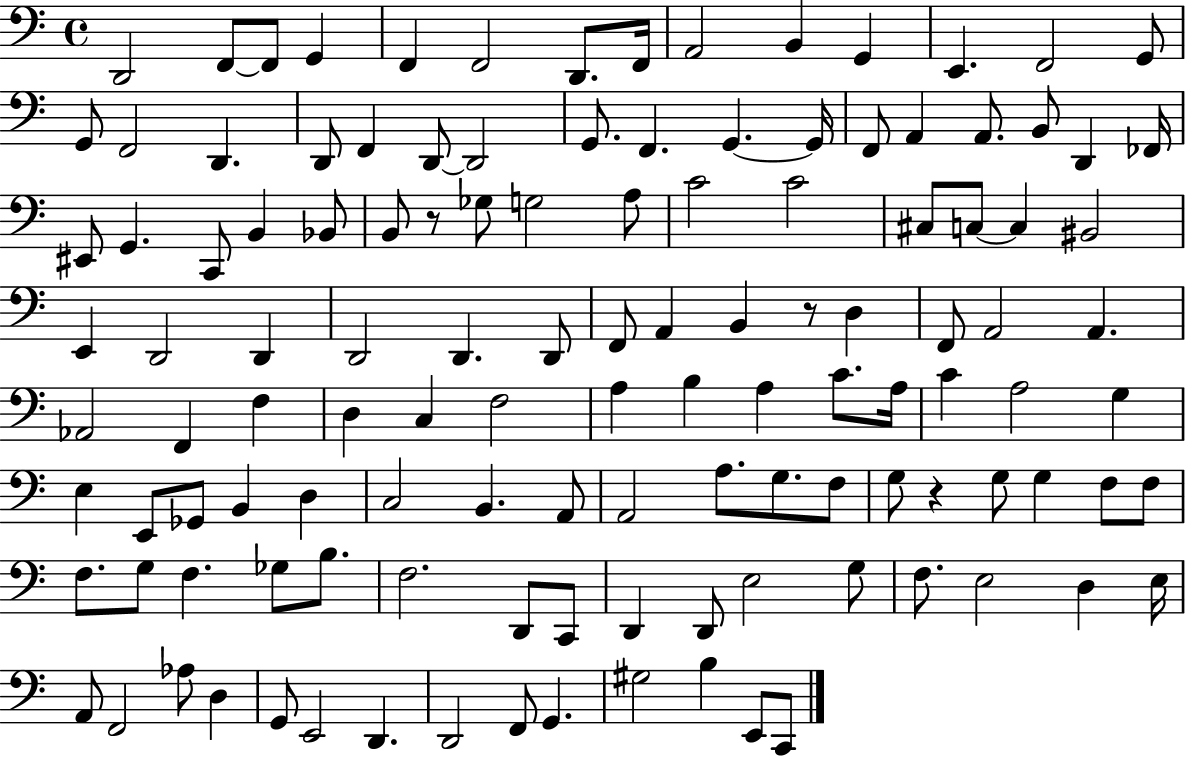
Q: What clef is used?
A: bass